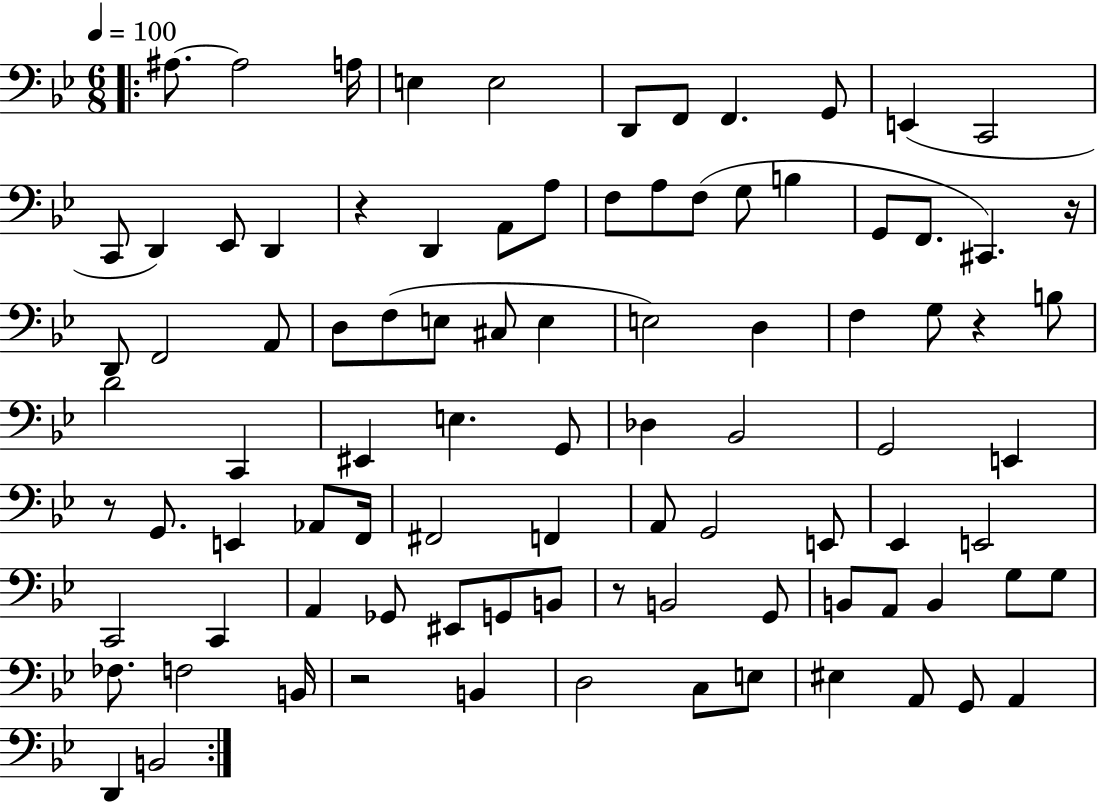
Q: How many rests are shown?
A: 6